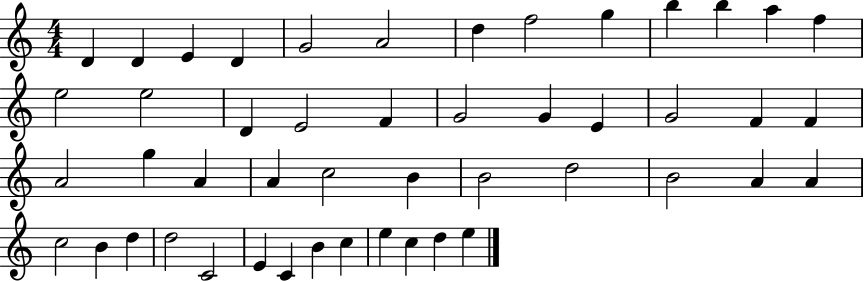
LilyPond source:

{
  \clef treble
  \numericTimeSignature
  \time 4/4
  \key c \major
  d'4 d'4 e'4 d'4 | g'2 a'2 | d''4 f''2 g''4 | b''4 b''4 a''4 f''4 | \break e''2 e''2 | d'4 e'2 f'4 | g'2 g'4 e'4 | g'2 f'4 f'4 | \break a'2 g''4 a'4 | a'4 c''2 b'4 | b'2 d''2 | b'2 a'4 a'4 | \break c''2 b'4 d''4 | d''2 c'2 | e'4 c'4 b'4 c''4 | e''4 c''4 d''4 e''4 | \break \bar "|."
}